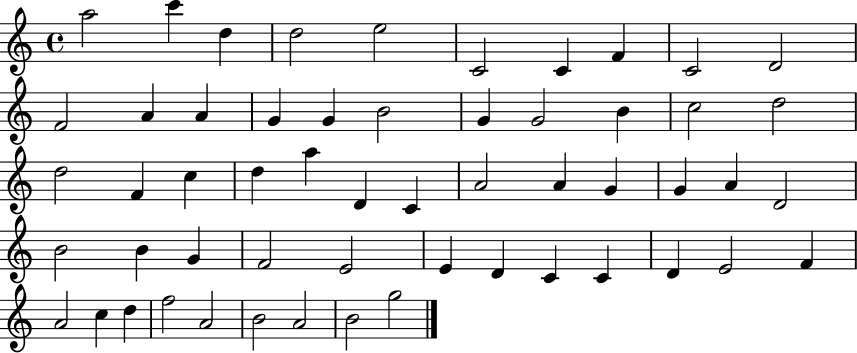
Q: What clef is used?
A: treble